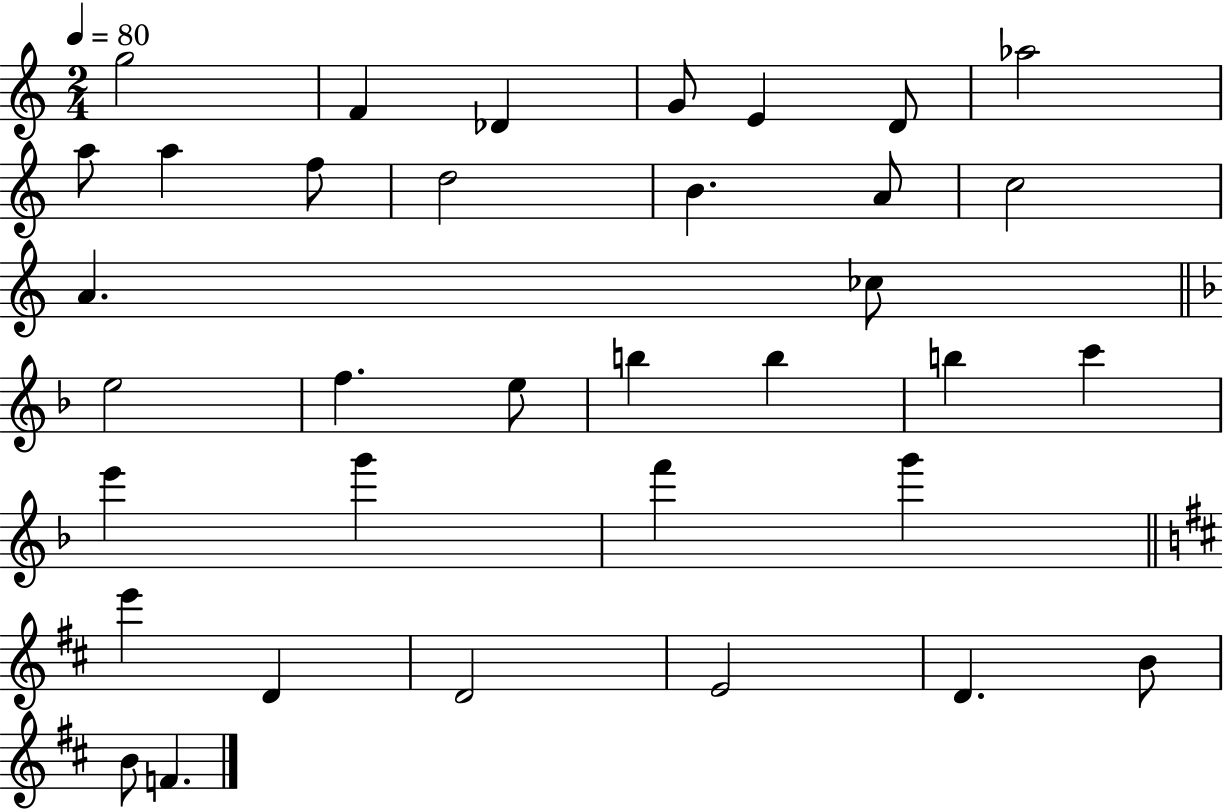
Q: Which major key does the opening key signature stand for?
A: C major